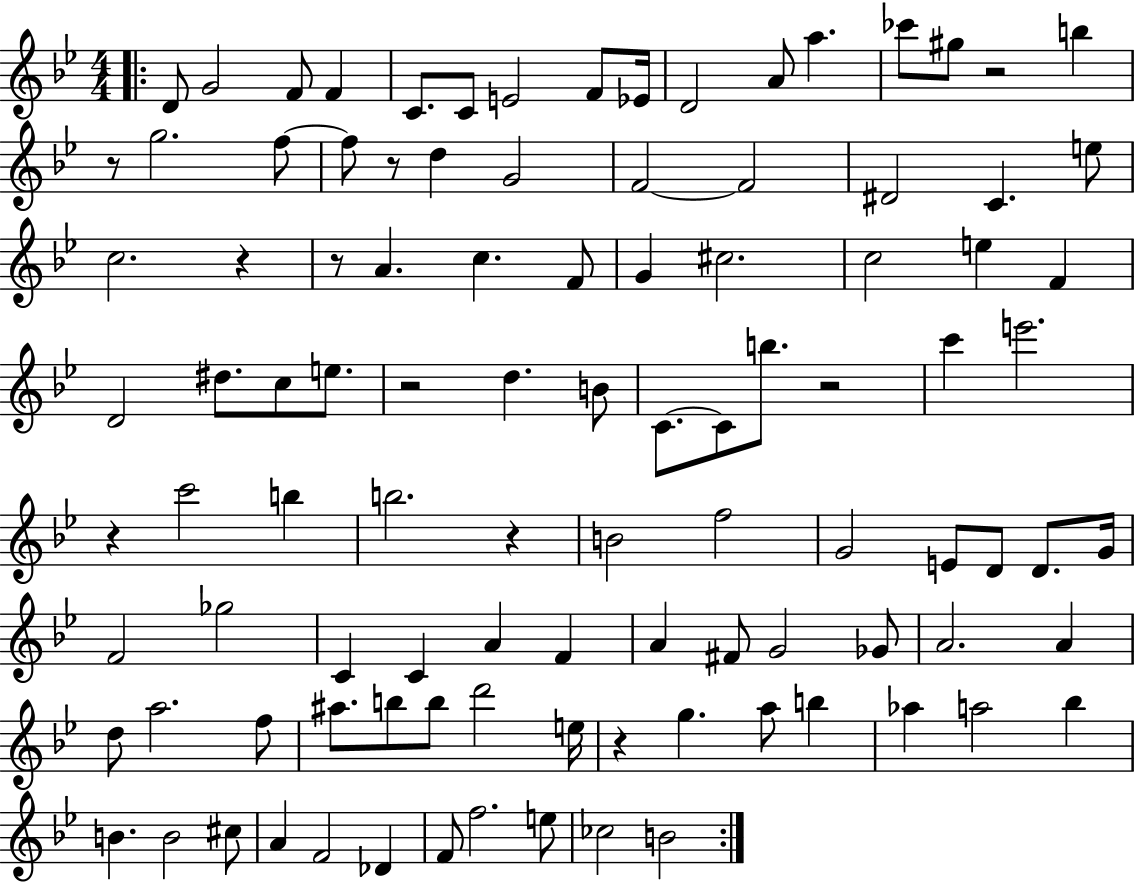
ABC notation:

X:1
T:
M:4/4
L:1/8
K:Bb
|: D G4 F F2 | C3/2 C =E4 F _E/2 | D4 A a3 | _c' ^g z4 =b2 |
z g6 f- | f z d2 G4 | F4- F4 | ^D4 C3 =e |
c6 z2 | z A3 c3 F | G2 ^c6 | c4 =e2 F2 |
D4 ^d3/2 c =e3/2 | z4 d3 =B | C3/2- C =b3/2 z4 | c'2 =e'6 |
z2 c'4 =b2 | =b6 z2 | =B4 f4 | G4 =E D D3/2 G/2 |
F4 _g4 | C2 C2 A2 F2 | A2 ^F G4 _G | A6 A2 |
d a6 f | ^a3/2 =b =b d'4 =e/2 | z2 g3 a =b2 | _a2 =a4 b2 |
=B3 =B4 ^c | A2 F4 _D2 | F f6 =e | _c4 =B4 :|